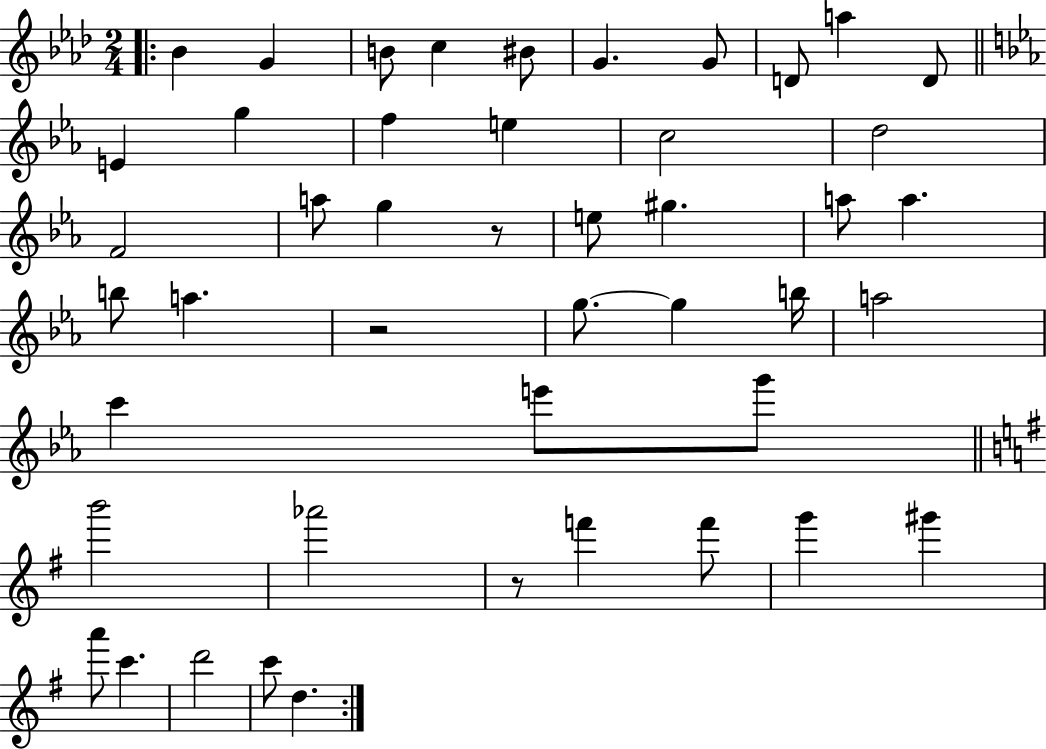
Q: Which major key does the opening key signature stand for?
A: Ab major